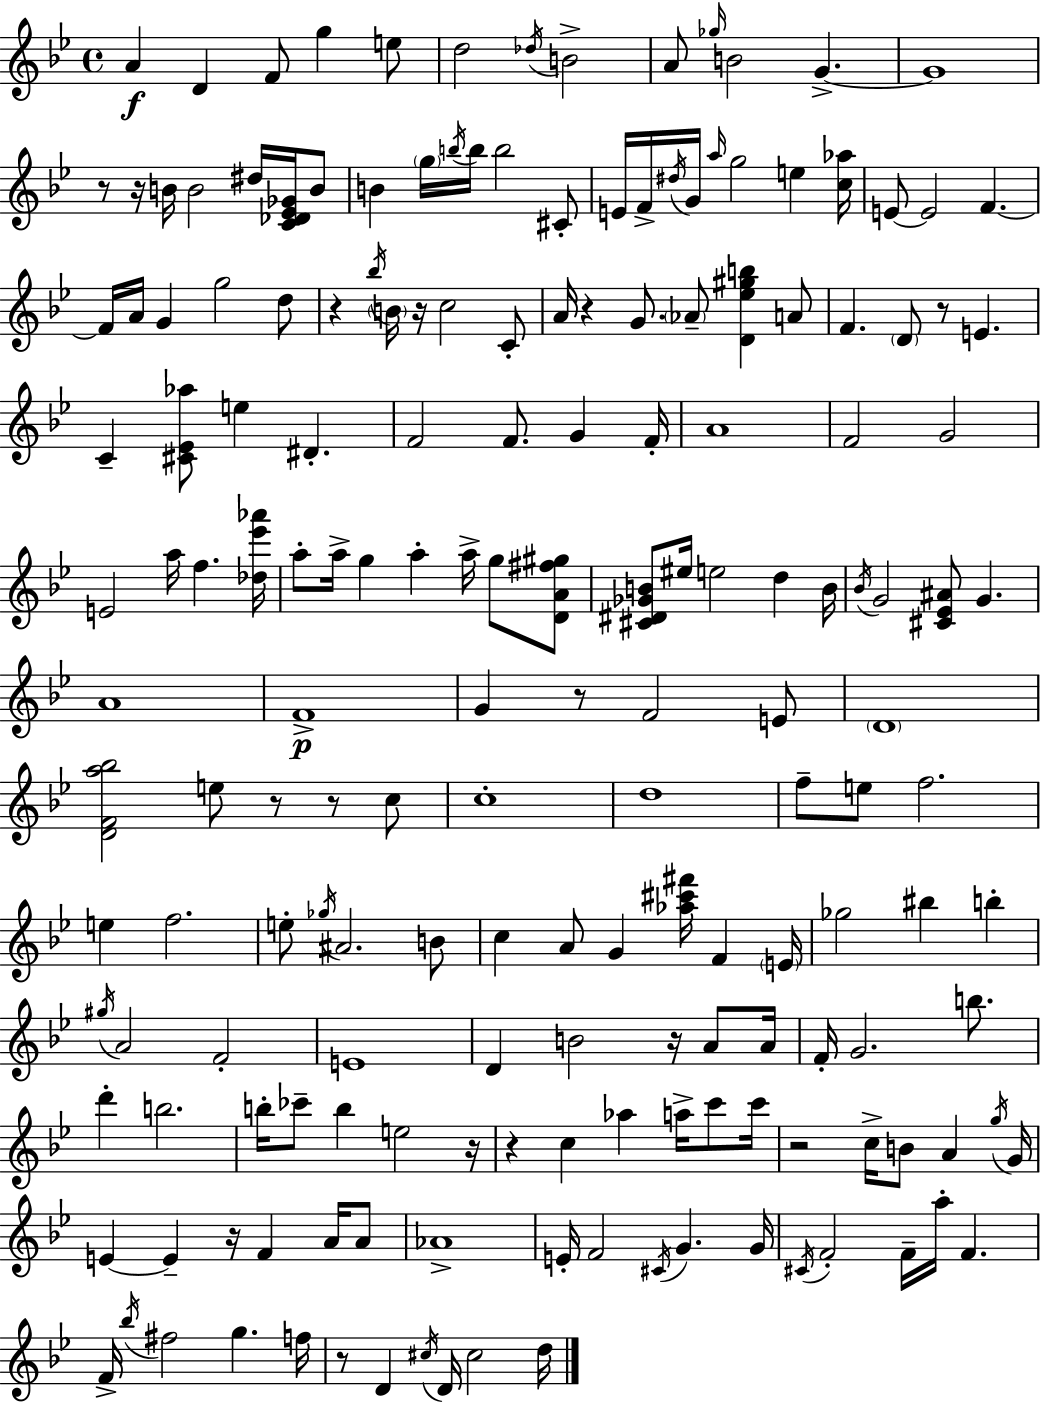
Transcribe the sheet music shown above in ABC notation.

X:1
T:
M:C
L:1/8
K:Bb
!f!A2 D2 F g2 =e | d4 {/_d/2} !accent!=B4 | A {_g/2} =B4 !accent!=G3- | G8 |
z z/2 =B/2 =B4 ^d/2 [C_DE_G]/2 =B | =B2 g/2 {/=b/2} =b/2 =b4 .^C | =E/2 !accent!F/2 {/^d/2} G/2 {a/2} g4 =e2 [c_a]/2 | =E- =E4 F3- |
F/2 A/2 G2 g4 d | z2 {/b/2} =B/2 z/2 c4 .C | A/2 z2 G3/2 !tenuto!_A [De^g=b]2 =A | F3 D z =E3 |
!tenuto!C2 [^CE_a] =e2 .^D3 | F4 F3/2 G2 .F/2 | A8 | F4 G4 |
=E4 a/2 f3 [_d_e'_a']/2 | .a !accent!a/2 g2 .a2 !accent!a/2 g [DA^f^g] | [^C^D_G=B] ^e/2 =e4 =d2 =B/2 | {/B/2} G4 [^CE^A] G3 |
A8 | !p!!accent!F8 | G2 z F4 =E | D8 |
[DFab]4 =e z z c | .c8 | d8 | !tenuto!f =e f6 |
=e2 f6 | .=e {/_g/2} ^A6 =B | c2 A G2 [_a^c'^f']/2 =F2 =E/2 | _g4 ^b2 .=b2 |
{/^g/2} A4 .F4 | =E8 | D2 =B4 z/2 A A/2 | .F/2 G6 =b3/2 |
.d'2 =b6 | .=b/2 !tenuto!_c' =b2 =e4 z/2 | z2 c2 _a2 !accent!=a/2 c' c'/2 | z4 !accent!c/2 =B A2 {/g/2} G/2 |
=E2- !tenuto!=E2 z/2 F2 A/2 A | !accent!_A8 | .=E/2 F4 {/^C/2} G3 G/2 | {/^C/2} .F4 !tenuto!F/2 .a/2 F3 |
!accent!F/2 {/b/2} ^f4 g3 =f/2 | z D2 {/^c/2} D/2 ^c4 d/2 |]